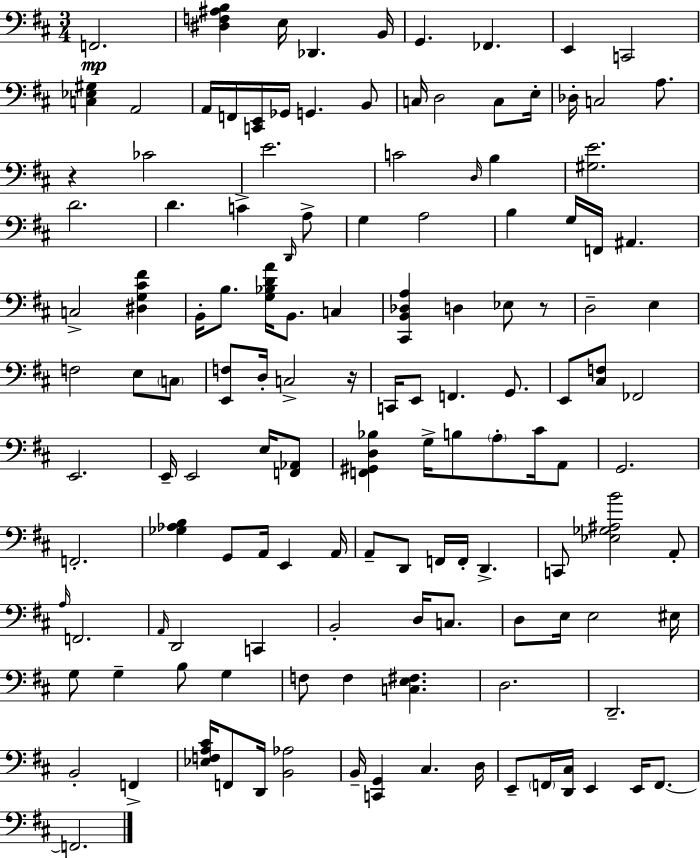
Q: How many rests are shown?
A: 3